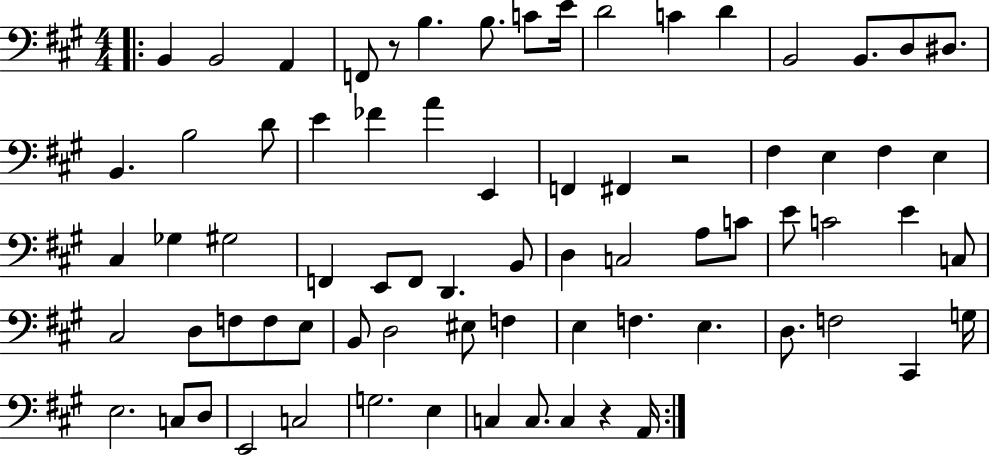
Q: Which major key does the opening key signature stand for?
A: A major